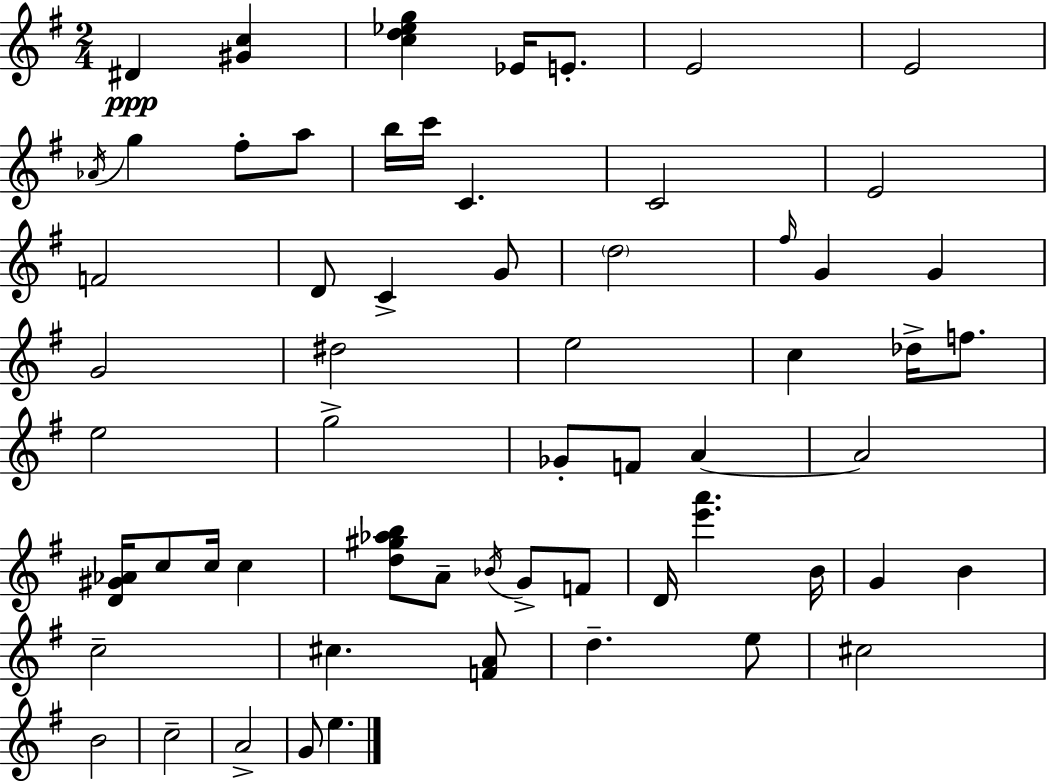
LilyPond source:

{
  \clef treble
  \numericTimeSignature
  \time 2/4
  \key e \minor
  dis'4\ppp <gis' c''>4 | <c'' d'' ees'' g''>4 ees'16 e'8.-. | e'2 | e'2 | \break \acciaccatura { aes'16 } g''4 fis''8-. a''8 | b''16 c'''16 c'4. | c'2 | e'2 | \break f'2 | d'8 c'4-> g'8 | \parenthesize d''2 | \grace { fis''16 } g'4 g'4 | \break g'2 | dis''2 | e''2 | c''4 des''16-> f''8. | \break e''2 | g''2-> | ges'8-. f'8 a'4~ | a'2 | \break <d' gis' aes'>16 c''8 c''16 c''4 | <d'' gis'' aes'' b''>8 a'8-- \acciaccatura { bes'16 } g'8-> f'8 | d'16 <e''' a'''>4. b'16 | g'4 b'4 | \break c''2-- | cis''4. <f' a'>8 | d''4.-- e''8 | cis''2 | \break b'2 | c''2-- | a'2-> | g'8 e''4. | \break \bar "|."
}